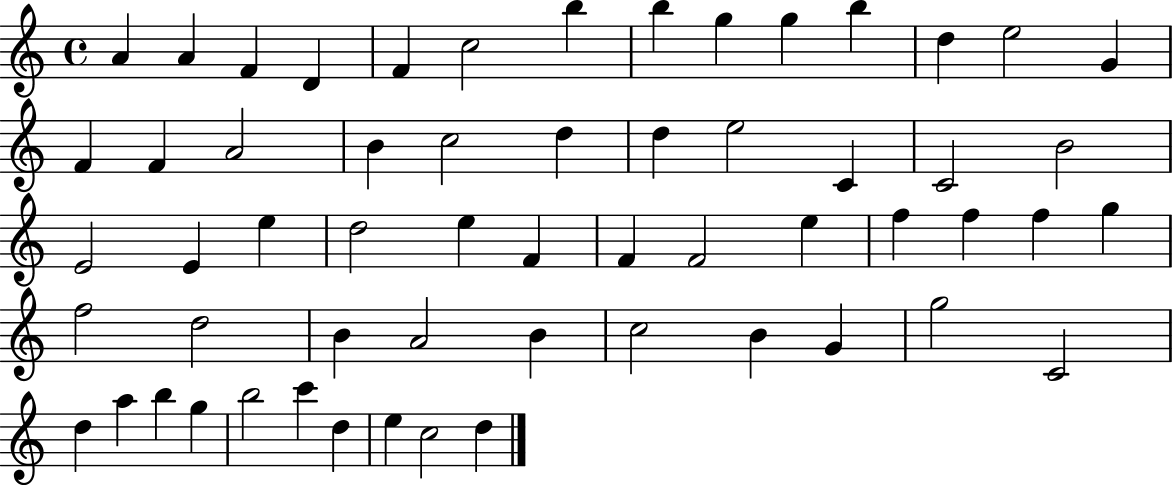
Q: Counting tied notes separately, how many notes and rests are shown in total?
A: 58